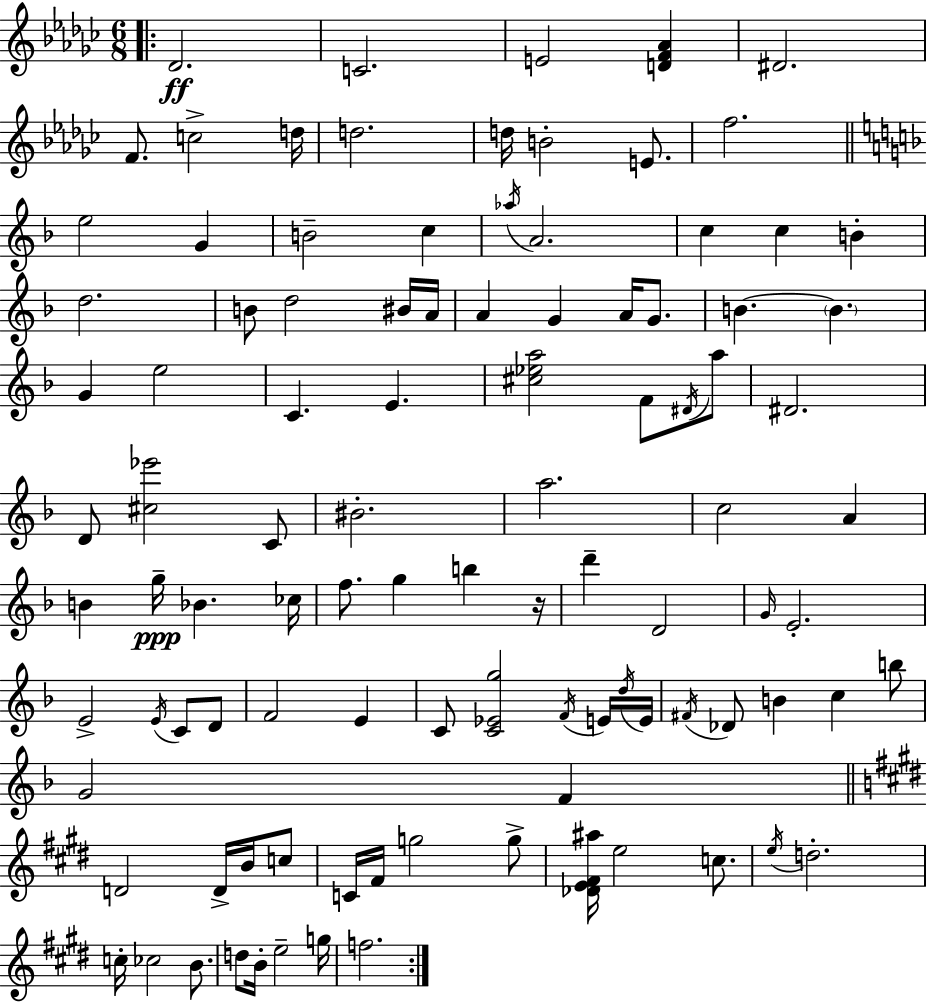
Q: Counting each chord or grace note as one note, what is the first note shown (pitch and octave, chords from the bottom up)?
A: Db4